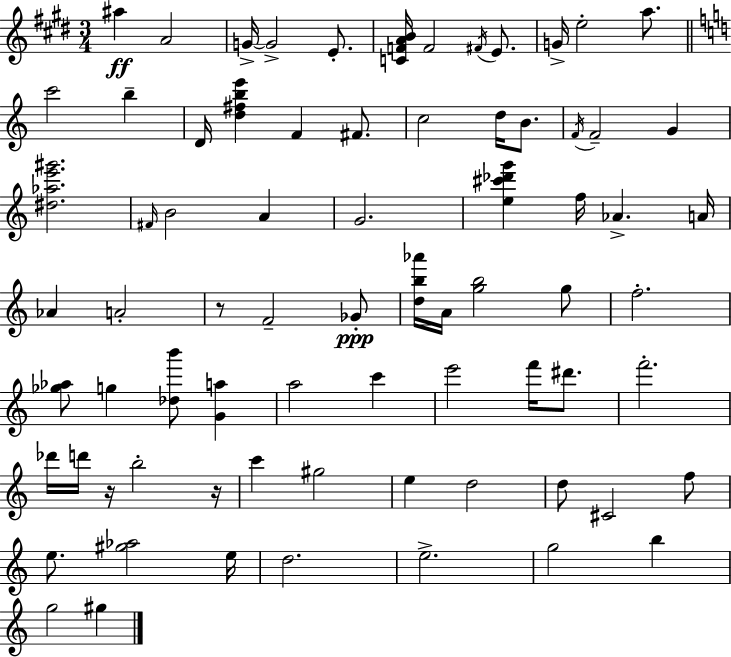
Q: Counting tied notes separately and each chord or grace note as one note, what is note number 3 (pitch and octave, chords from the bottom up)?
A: G4